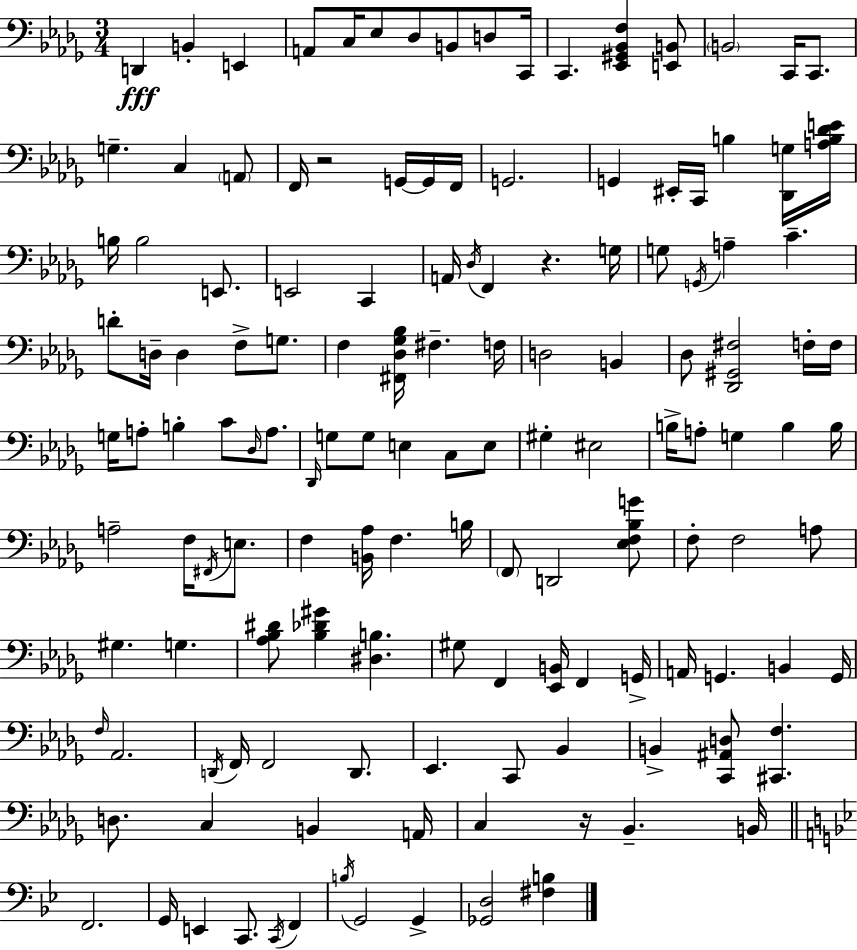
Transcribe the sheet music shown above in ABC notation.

X:1
T:
M:3/4
L:1/8
K:Bbm clef=bass
!fff!=D,,2 .=B,,2 =E,,2 | =A,, C,/2 E, D, =B,, =D, C,,/2 | C,,3 [E,,^G,,B,,F,]2 [=E,,=B,,] | =B,,4 C,,/2 C,,3/2 |
!tenuto!=G,3 C,2 =A,, | F,,/2 z4 =G,,/2- =G,,/2 F,,/2 | =G,,6 | =G,,2 .^E,,/2 C,,/2 =B,2 [D,,=G,]/2 [=A,=B,D=E]/2 |
=B,/2 =B,4 =E,,3/2 | =E,,4 C,,2 | =A,,/2 {/D,/2} F,,2 z3 =G,/2 | =G, {/=G,,/2} !tenuto!=A,2 !tenuto!C3 |
.=D !tenuto!=D,/2 =D,2 !accent!F, =G,3/2 | F,2 [^F,,D,G,B,]/2 !tenuto!^F,3 =F,/2 | =D,4 =B,,2 | D, [D,,^G,,^F,]4 .=F,/2 =F,/2 |
=G,/2 .=A, .=B,2 C {D,/2} =A,3/2 | {D,,/2} =G, =G, =E,2 C, =E, | .^G,2 ^E,4 | !accent!=B,/2 .=A, =G,2 =B,2 =B,/2 |
!tenuto!=A,4 F,/2 {/^F,,/2} =E,3/2 | F,2 [=B,,A,]/2 F,3 =B,/2 | F,, =D,,4 [E,F,B,=G] | .F, F,4 =A, |
^G,3 =G,3 | [A,B,^D] [B,_D^G]2 [^D,=B,]3 | ^G, F,,2 [E,,=B,,]/2 F,,2 !accent!=G,,/2 | =A,,/2 =G,,3 =B,,2 =G,,/2 |
{F,/2} A,,6 | {/=D,,/2} F,,/2 F,,4 =D,,3/2 | E,,3 C,, B,,2 | !accent!=B,,2 [C,,^A,,=D,] [^C,,F,]3 |
=D,3/2 C,2 =B,,2 =A,,/2 | C,2 z/2 !tenuto!B,,3 =B,,/2 ||
K:Gm clef=bass
F,,6 | G,,/2 =E,,2 C,,3/2 {/C,,/2} F,,2 | {/=B,/2} G,,4 !accent!G,,2 | [_G,,D,]4 [^F,=B,]2 |]